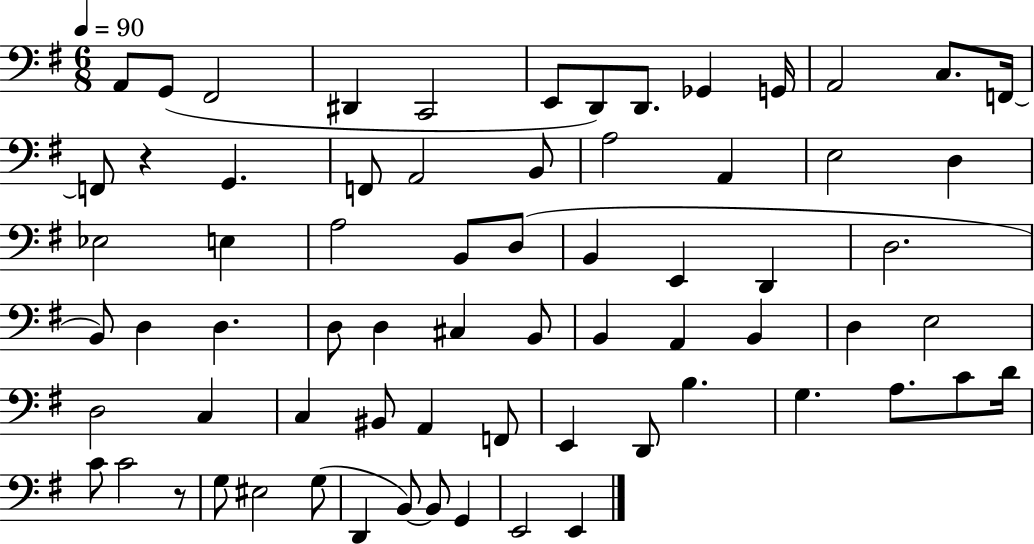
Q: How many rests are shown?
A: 2